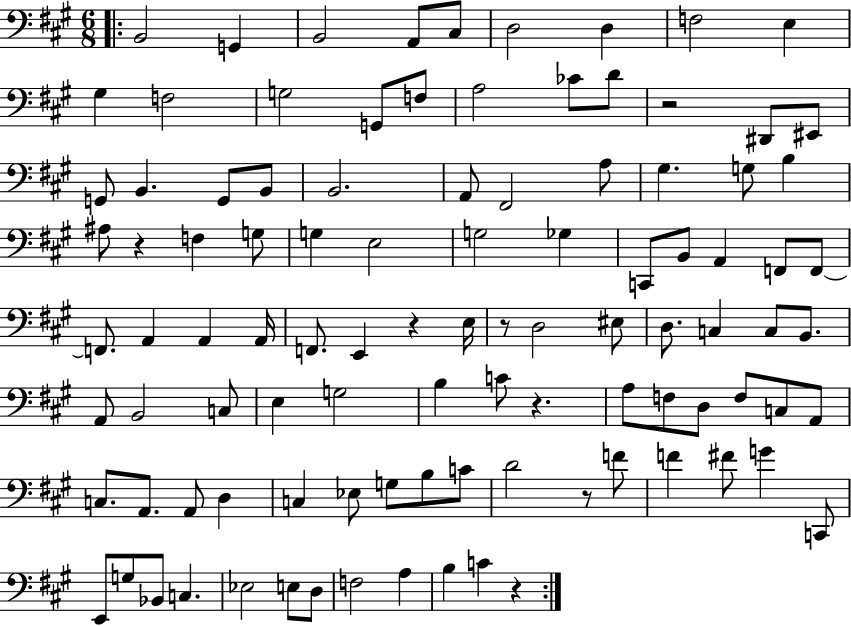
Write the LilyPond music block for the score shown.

{
  \clef bass
  \numericTimeSignature
  \time 6/8
  \key a \major
  \repeat volta 2 { \bar ".|:" b,2 g,4 | b,2 a,8 cis8 | d2 d4 | f2 e4 | \break gis4 f2 | g2 g,8 f8 | a2 ces'8 d'8 | r2 dis,8 eis,8 | \break g,8 b,4. g,8 b,8 | b,2. | a,8 fis,2 a8 | gis4. g8 b4 | \break ais8 r4 f4 g8 | g4 e2 | g2 ges4 | c,8 b,8 a,4 f,8 f,8~ | \break f,8. a,4 a,4 a,16 | f,8. e,4 r4 e16 | r8 d2 eis8 | d8. c4 c8 b,8. | \break a,8 b,2 c8 | e4 g2 | b4 c'8 r4. | a8 f8 d8 f8 c8 a,8 | \break c8. a,8. a,8 d4 | c4 ees8 g8 b8 c'8 | d'2 r8 f'8 | f'4 fis'8 g'4 c,8 | \break e,8 g8 bes,8 c4. | ees2 e8 d8 | f2 a4 | b4 c'4 r4 | \break }
}